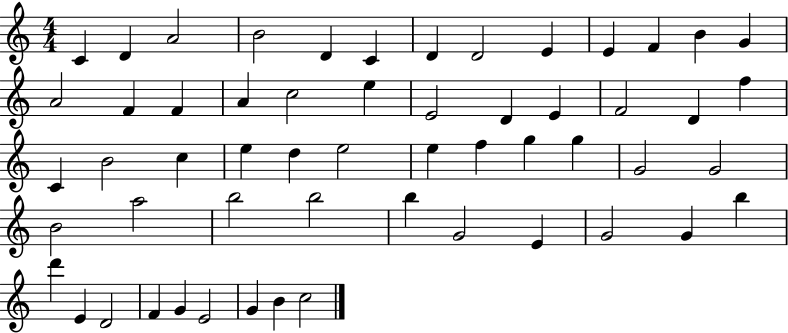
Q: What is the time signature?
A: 4/4